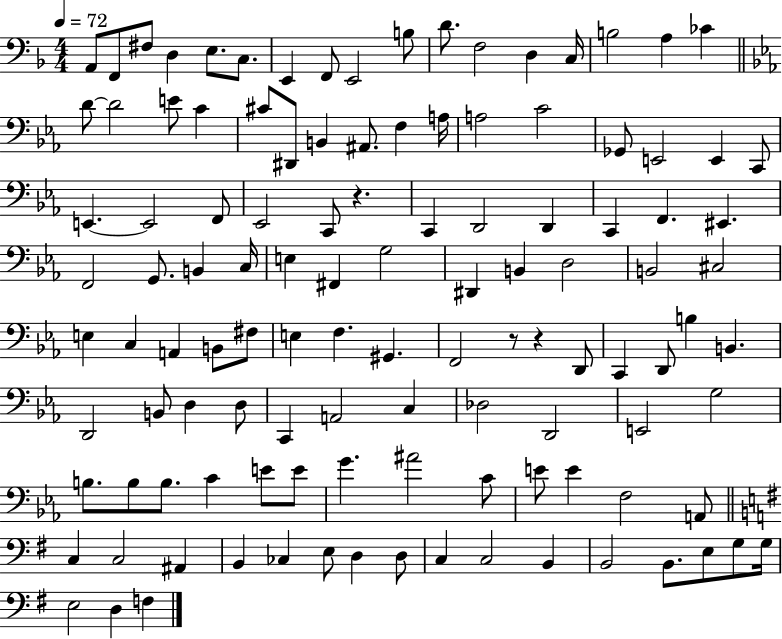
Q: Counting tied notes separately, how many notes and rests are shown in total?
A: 116